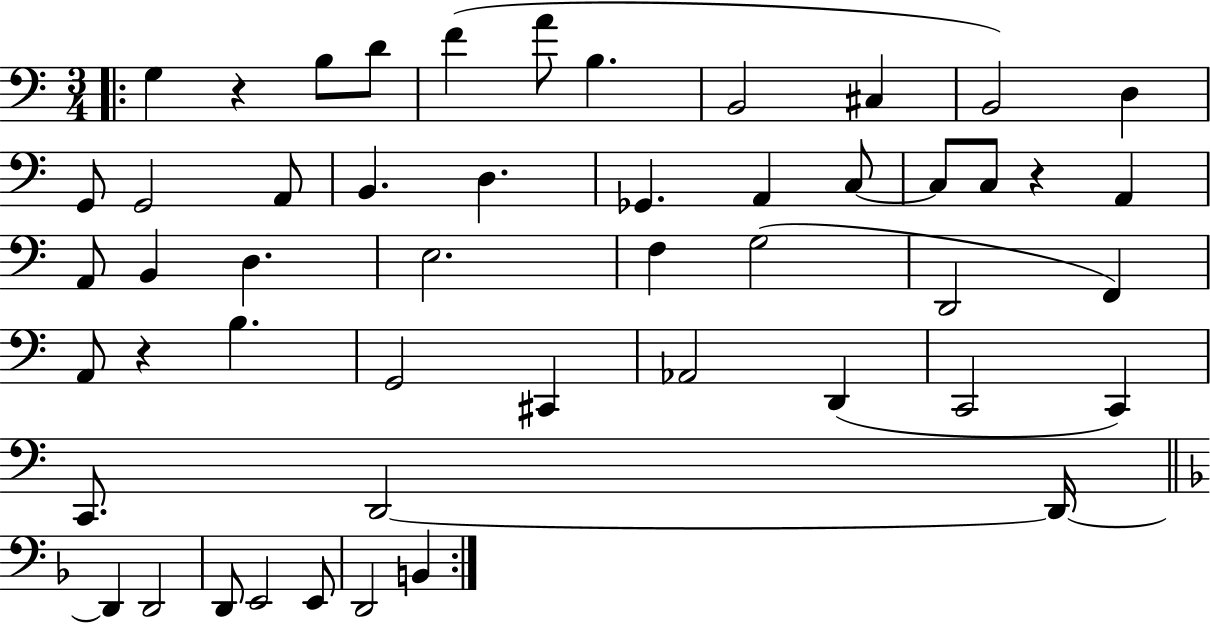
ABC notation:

X:1
T:
M:3/4
L:1/8
K:C clef=bass
|: G,2 z2 B, D | (F2 A B,3 | B,,4 ^C,2 | B,,4) D,2 |
G,, G,,4 A,, | B,,3 D,3 | _G,,3 A,,2 C,- | C, C, z2 A,,2 |
A,, B,,2 D,3 | E,6 | F,2 (G,4 | D,,4 F,,2) |
A,, z2 B,3 | G,,4 ^C,,2 | _A,,4 (D,,2 | C,,4 C,,2) |
C,,3/2 D,,4- D,,/2- ||
K:Dm clef=bass
D,,2 D,,4 | D,, E,,4 E,, | D,,4 =B,,2 :|